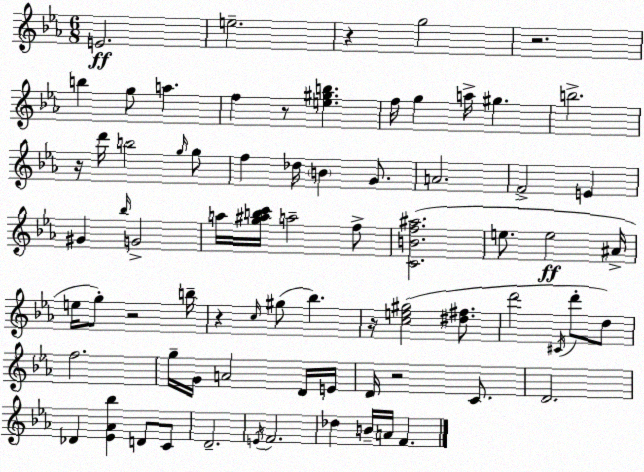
X:1
T:
M:6/8
L:1/8
K:Eb
!ff!=E6 | !tenuto!=e6 | z2 g4 | z6 |
=b2 g =a3 | f2 z [=e^g=b]3 | f/2 g2 !accent!=a/2 ^g3 | !accent!=b6 |
z/2 d'/2 =b4 {g/2} g | f2 _d/2 =B2 G3/2 | =A6 | !accent!F4 =E2 |
^G2 {b/2} !accent!=G4 | =a/2 [g^a=bc']/2 !tenuto!=a4 !accent!f | ([C=Bf^a]6 | =e3/2 !ff!=e4 !accent!^A/2 |
=e/2 .g) z4 !tenuto!=b/2 | z2 {c/2} (^g b3) | z/2 ([c=e^g]4 [^d^f]3/2 | d'4 {/^C/2} .d' d) |
f6 | !tenuto!g/2 G/2 =A4 D/2 =E/2 | D/2 z4 C3/2 | D6 |
_D2 [EAb]2 =D C | !tenuto!D6 | {/=E/2} F6 | _d2 !tenuto!=B/2 =A/2 F3 |]